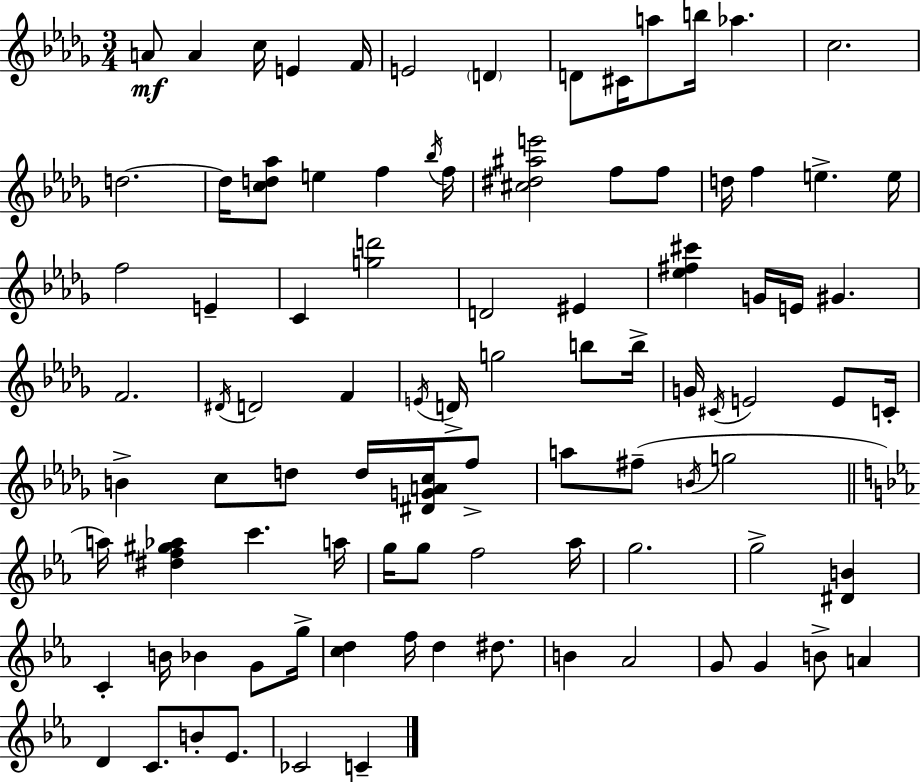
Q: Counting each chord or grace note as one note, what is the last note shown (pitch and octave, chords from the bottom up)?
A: C4